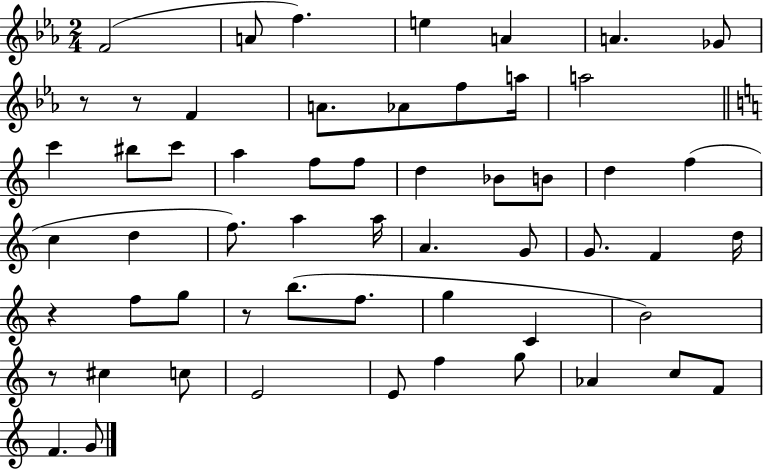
F4/h A4/e F5/q. E5/q A4/q A4/q. Gb4/e R/e R/e F4/q A4/e. Ab4/e F5/e A5/s A5/h C6/q B#5/e C6/e A5/q F5/e F5/e D5/q Bb4/e B4/e D5/q F5/q C5/q D5/q F5/e. A5/q A5/s A4/q. G4/e G4/e. F4/q D5/s R/q F5/e G5/e R/e B5/e. F5/e. G5/q C4/q B4/h R/e C#5/q C5/e E4/h E4/e F5/q G5/e Ab4/q C5/e F4/e F4/q. G4/e